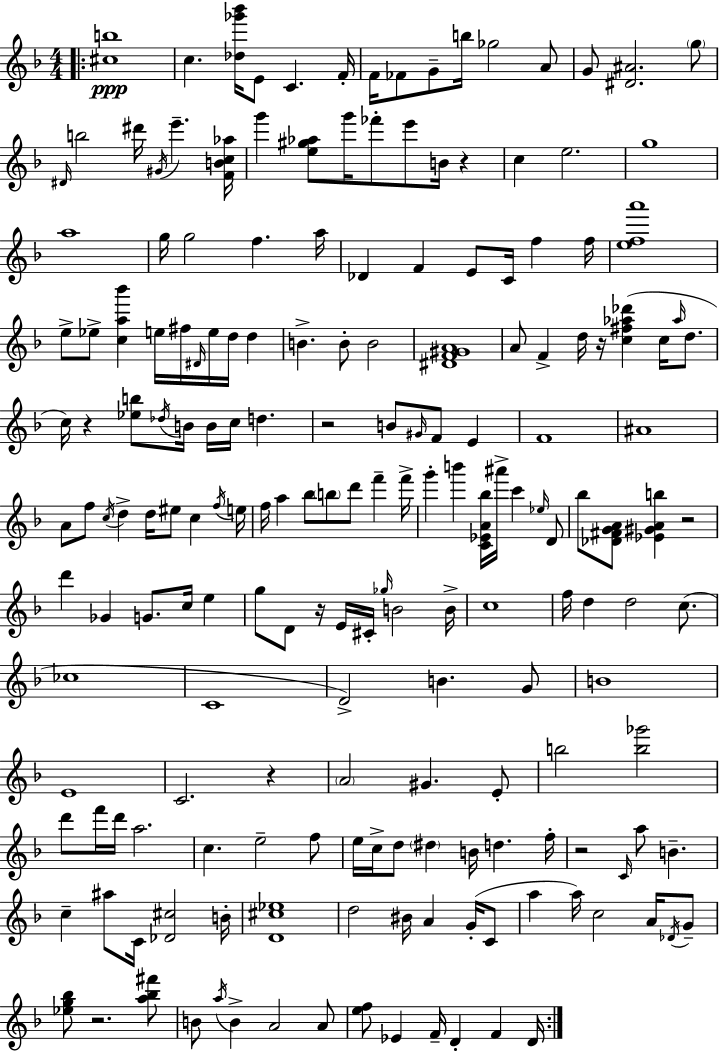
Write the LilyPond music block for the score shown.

{
  \clef treble
  \numericTimeSignature
  \time 4/4
  \key d \minor
  \repeat volta 2 { \bar ".|:" <cis'' b''>1\ppp | c''4. <des'' ges''' bes'''>16 e'8 c'4. f'16-. | f'16 fes'8 g'8-- b''16 ges''2 a'8 | g'8 <dis' ais'>2. \parenthesize g''8 | \break \grace { dis'16 } b''2 dis'''16 \acciaccatura { gis'16 } e'''4.-- <f' b' c'' aes''>16 | g'''4 <e'' gis'' aes''>8 g'''16 fes'''8-. e'''8 b'16 r4 | c''4 e''2. | g''1 | \break a''1 | g''16 g''2 f''4. a''16 | des'4 f'4 e'8 c'16 f''4 f''16 | <e'' f'' a'''>1 | \break e''8-> ees''8-> <c'' a'' bes'''>4 e''16 fis''16 \grace { dis'16 } e''16 d''16 d''4 | b'4.-> b'8-. b'2 | <dis' f' gis' a'>1 | a'8 f'4-> d''16 r16 <c'' fis'' aes'' des'''>4( c''16 \grace { aes''16 } d''8. | \break c''16) r4 <ees'' b''>8 \acciaccatura { des''16 } b'16 b'16 c''16 d''4. | r2 b'8 \grace { gis'16 } f'8 e'4 | f'1 | ais'1 | \break a'8 f''8 \acciaccatura { c''16 } d''4-> d''16 eis''8 c''4 \acciaccatura { f''16 } e''16 | f''16 a''4 bes''8 \parenthesize b''8 d'''8 f'''4-- f'''16-> | g'''4-. b'''4 <c' ees' a' bes''>16 ais'''16-> c'''4 \grace { ees''16 } d'8 | bes''8 <des' fis' g' a'>8 <ees' gis' a' b''>4 r2 | \break d'''4 ges'4 g'8. c''16 e''4 | g''8 d'8 r16 e'16 cis'16-. \grace { ges''16 } b'2 b'16-> | c''1 | f''16 d''4 d''2 c''8.( | \break ces''1 | c'1 | d'2->) b'4. g'8 | b'1 | \break e'1 | c'2. r4 | \parenthesize a'2 gis'4. e'8-. | b''2 <b'' ges'''>2 | \break d'''8 f'''16 d'''16 a''2. | c''4. e''2-- f''8 | e''16 c''16-> d''8 \parenthesize dis''4 b'16 d''4. f''16-. | r2 \grace { c'16 } a''8 b'4.-- | \break c''4-- ais''8 c'16 <des' cis''>2 b'16-. | <d' cis'' ees''>1 | d''2 bis'16 a'4 g'16-.( c'8 | a''4 a''16) c''2 a'16 \acciaccatura { des'16 } g'8-- | \break <ees'' g'' bes''>8 r2. <a'' bes'' fis'''>8 | b'8 \acciaccatura { a''16 } b'4-> a'2 a'8 | <e'' f''>8 ees'4 f'16-- d'4-. f'4 d'16 | }
}